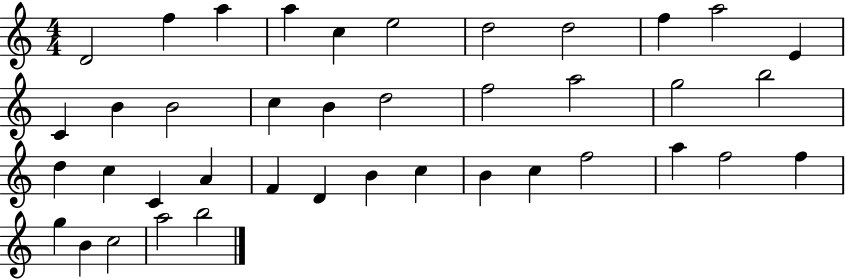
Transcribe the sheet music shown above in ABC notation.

X:1
T:
M:4/4
L:1/8
K:C
D4 f2 a2 | a2 c2 e4 | d4 d4 | f2 a4 E2 |
C2 B2 B4 | c2 B2 d4 | f4 a4 | g4 b4 |
d2 c2 C2 A2 | F2 D2 B2 c2 | B2 c2 f4 | a2 f4 f2 |
g2 B2 c4 | a4 b4 |]